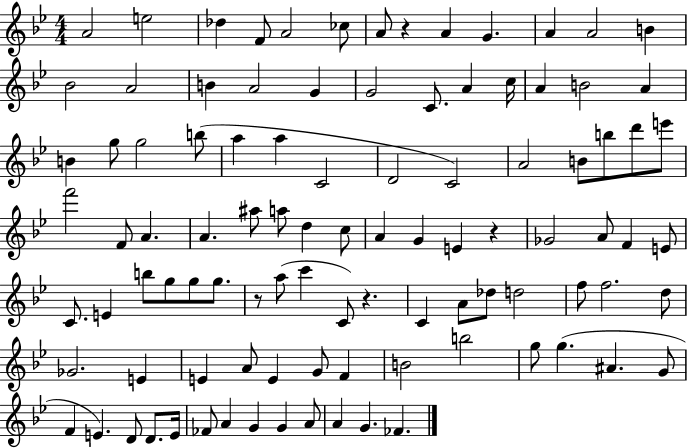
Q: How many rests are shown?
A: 4